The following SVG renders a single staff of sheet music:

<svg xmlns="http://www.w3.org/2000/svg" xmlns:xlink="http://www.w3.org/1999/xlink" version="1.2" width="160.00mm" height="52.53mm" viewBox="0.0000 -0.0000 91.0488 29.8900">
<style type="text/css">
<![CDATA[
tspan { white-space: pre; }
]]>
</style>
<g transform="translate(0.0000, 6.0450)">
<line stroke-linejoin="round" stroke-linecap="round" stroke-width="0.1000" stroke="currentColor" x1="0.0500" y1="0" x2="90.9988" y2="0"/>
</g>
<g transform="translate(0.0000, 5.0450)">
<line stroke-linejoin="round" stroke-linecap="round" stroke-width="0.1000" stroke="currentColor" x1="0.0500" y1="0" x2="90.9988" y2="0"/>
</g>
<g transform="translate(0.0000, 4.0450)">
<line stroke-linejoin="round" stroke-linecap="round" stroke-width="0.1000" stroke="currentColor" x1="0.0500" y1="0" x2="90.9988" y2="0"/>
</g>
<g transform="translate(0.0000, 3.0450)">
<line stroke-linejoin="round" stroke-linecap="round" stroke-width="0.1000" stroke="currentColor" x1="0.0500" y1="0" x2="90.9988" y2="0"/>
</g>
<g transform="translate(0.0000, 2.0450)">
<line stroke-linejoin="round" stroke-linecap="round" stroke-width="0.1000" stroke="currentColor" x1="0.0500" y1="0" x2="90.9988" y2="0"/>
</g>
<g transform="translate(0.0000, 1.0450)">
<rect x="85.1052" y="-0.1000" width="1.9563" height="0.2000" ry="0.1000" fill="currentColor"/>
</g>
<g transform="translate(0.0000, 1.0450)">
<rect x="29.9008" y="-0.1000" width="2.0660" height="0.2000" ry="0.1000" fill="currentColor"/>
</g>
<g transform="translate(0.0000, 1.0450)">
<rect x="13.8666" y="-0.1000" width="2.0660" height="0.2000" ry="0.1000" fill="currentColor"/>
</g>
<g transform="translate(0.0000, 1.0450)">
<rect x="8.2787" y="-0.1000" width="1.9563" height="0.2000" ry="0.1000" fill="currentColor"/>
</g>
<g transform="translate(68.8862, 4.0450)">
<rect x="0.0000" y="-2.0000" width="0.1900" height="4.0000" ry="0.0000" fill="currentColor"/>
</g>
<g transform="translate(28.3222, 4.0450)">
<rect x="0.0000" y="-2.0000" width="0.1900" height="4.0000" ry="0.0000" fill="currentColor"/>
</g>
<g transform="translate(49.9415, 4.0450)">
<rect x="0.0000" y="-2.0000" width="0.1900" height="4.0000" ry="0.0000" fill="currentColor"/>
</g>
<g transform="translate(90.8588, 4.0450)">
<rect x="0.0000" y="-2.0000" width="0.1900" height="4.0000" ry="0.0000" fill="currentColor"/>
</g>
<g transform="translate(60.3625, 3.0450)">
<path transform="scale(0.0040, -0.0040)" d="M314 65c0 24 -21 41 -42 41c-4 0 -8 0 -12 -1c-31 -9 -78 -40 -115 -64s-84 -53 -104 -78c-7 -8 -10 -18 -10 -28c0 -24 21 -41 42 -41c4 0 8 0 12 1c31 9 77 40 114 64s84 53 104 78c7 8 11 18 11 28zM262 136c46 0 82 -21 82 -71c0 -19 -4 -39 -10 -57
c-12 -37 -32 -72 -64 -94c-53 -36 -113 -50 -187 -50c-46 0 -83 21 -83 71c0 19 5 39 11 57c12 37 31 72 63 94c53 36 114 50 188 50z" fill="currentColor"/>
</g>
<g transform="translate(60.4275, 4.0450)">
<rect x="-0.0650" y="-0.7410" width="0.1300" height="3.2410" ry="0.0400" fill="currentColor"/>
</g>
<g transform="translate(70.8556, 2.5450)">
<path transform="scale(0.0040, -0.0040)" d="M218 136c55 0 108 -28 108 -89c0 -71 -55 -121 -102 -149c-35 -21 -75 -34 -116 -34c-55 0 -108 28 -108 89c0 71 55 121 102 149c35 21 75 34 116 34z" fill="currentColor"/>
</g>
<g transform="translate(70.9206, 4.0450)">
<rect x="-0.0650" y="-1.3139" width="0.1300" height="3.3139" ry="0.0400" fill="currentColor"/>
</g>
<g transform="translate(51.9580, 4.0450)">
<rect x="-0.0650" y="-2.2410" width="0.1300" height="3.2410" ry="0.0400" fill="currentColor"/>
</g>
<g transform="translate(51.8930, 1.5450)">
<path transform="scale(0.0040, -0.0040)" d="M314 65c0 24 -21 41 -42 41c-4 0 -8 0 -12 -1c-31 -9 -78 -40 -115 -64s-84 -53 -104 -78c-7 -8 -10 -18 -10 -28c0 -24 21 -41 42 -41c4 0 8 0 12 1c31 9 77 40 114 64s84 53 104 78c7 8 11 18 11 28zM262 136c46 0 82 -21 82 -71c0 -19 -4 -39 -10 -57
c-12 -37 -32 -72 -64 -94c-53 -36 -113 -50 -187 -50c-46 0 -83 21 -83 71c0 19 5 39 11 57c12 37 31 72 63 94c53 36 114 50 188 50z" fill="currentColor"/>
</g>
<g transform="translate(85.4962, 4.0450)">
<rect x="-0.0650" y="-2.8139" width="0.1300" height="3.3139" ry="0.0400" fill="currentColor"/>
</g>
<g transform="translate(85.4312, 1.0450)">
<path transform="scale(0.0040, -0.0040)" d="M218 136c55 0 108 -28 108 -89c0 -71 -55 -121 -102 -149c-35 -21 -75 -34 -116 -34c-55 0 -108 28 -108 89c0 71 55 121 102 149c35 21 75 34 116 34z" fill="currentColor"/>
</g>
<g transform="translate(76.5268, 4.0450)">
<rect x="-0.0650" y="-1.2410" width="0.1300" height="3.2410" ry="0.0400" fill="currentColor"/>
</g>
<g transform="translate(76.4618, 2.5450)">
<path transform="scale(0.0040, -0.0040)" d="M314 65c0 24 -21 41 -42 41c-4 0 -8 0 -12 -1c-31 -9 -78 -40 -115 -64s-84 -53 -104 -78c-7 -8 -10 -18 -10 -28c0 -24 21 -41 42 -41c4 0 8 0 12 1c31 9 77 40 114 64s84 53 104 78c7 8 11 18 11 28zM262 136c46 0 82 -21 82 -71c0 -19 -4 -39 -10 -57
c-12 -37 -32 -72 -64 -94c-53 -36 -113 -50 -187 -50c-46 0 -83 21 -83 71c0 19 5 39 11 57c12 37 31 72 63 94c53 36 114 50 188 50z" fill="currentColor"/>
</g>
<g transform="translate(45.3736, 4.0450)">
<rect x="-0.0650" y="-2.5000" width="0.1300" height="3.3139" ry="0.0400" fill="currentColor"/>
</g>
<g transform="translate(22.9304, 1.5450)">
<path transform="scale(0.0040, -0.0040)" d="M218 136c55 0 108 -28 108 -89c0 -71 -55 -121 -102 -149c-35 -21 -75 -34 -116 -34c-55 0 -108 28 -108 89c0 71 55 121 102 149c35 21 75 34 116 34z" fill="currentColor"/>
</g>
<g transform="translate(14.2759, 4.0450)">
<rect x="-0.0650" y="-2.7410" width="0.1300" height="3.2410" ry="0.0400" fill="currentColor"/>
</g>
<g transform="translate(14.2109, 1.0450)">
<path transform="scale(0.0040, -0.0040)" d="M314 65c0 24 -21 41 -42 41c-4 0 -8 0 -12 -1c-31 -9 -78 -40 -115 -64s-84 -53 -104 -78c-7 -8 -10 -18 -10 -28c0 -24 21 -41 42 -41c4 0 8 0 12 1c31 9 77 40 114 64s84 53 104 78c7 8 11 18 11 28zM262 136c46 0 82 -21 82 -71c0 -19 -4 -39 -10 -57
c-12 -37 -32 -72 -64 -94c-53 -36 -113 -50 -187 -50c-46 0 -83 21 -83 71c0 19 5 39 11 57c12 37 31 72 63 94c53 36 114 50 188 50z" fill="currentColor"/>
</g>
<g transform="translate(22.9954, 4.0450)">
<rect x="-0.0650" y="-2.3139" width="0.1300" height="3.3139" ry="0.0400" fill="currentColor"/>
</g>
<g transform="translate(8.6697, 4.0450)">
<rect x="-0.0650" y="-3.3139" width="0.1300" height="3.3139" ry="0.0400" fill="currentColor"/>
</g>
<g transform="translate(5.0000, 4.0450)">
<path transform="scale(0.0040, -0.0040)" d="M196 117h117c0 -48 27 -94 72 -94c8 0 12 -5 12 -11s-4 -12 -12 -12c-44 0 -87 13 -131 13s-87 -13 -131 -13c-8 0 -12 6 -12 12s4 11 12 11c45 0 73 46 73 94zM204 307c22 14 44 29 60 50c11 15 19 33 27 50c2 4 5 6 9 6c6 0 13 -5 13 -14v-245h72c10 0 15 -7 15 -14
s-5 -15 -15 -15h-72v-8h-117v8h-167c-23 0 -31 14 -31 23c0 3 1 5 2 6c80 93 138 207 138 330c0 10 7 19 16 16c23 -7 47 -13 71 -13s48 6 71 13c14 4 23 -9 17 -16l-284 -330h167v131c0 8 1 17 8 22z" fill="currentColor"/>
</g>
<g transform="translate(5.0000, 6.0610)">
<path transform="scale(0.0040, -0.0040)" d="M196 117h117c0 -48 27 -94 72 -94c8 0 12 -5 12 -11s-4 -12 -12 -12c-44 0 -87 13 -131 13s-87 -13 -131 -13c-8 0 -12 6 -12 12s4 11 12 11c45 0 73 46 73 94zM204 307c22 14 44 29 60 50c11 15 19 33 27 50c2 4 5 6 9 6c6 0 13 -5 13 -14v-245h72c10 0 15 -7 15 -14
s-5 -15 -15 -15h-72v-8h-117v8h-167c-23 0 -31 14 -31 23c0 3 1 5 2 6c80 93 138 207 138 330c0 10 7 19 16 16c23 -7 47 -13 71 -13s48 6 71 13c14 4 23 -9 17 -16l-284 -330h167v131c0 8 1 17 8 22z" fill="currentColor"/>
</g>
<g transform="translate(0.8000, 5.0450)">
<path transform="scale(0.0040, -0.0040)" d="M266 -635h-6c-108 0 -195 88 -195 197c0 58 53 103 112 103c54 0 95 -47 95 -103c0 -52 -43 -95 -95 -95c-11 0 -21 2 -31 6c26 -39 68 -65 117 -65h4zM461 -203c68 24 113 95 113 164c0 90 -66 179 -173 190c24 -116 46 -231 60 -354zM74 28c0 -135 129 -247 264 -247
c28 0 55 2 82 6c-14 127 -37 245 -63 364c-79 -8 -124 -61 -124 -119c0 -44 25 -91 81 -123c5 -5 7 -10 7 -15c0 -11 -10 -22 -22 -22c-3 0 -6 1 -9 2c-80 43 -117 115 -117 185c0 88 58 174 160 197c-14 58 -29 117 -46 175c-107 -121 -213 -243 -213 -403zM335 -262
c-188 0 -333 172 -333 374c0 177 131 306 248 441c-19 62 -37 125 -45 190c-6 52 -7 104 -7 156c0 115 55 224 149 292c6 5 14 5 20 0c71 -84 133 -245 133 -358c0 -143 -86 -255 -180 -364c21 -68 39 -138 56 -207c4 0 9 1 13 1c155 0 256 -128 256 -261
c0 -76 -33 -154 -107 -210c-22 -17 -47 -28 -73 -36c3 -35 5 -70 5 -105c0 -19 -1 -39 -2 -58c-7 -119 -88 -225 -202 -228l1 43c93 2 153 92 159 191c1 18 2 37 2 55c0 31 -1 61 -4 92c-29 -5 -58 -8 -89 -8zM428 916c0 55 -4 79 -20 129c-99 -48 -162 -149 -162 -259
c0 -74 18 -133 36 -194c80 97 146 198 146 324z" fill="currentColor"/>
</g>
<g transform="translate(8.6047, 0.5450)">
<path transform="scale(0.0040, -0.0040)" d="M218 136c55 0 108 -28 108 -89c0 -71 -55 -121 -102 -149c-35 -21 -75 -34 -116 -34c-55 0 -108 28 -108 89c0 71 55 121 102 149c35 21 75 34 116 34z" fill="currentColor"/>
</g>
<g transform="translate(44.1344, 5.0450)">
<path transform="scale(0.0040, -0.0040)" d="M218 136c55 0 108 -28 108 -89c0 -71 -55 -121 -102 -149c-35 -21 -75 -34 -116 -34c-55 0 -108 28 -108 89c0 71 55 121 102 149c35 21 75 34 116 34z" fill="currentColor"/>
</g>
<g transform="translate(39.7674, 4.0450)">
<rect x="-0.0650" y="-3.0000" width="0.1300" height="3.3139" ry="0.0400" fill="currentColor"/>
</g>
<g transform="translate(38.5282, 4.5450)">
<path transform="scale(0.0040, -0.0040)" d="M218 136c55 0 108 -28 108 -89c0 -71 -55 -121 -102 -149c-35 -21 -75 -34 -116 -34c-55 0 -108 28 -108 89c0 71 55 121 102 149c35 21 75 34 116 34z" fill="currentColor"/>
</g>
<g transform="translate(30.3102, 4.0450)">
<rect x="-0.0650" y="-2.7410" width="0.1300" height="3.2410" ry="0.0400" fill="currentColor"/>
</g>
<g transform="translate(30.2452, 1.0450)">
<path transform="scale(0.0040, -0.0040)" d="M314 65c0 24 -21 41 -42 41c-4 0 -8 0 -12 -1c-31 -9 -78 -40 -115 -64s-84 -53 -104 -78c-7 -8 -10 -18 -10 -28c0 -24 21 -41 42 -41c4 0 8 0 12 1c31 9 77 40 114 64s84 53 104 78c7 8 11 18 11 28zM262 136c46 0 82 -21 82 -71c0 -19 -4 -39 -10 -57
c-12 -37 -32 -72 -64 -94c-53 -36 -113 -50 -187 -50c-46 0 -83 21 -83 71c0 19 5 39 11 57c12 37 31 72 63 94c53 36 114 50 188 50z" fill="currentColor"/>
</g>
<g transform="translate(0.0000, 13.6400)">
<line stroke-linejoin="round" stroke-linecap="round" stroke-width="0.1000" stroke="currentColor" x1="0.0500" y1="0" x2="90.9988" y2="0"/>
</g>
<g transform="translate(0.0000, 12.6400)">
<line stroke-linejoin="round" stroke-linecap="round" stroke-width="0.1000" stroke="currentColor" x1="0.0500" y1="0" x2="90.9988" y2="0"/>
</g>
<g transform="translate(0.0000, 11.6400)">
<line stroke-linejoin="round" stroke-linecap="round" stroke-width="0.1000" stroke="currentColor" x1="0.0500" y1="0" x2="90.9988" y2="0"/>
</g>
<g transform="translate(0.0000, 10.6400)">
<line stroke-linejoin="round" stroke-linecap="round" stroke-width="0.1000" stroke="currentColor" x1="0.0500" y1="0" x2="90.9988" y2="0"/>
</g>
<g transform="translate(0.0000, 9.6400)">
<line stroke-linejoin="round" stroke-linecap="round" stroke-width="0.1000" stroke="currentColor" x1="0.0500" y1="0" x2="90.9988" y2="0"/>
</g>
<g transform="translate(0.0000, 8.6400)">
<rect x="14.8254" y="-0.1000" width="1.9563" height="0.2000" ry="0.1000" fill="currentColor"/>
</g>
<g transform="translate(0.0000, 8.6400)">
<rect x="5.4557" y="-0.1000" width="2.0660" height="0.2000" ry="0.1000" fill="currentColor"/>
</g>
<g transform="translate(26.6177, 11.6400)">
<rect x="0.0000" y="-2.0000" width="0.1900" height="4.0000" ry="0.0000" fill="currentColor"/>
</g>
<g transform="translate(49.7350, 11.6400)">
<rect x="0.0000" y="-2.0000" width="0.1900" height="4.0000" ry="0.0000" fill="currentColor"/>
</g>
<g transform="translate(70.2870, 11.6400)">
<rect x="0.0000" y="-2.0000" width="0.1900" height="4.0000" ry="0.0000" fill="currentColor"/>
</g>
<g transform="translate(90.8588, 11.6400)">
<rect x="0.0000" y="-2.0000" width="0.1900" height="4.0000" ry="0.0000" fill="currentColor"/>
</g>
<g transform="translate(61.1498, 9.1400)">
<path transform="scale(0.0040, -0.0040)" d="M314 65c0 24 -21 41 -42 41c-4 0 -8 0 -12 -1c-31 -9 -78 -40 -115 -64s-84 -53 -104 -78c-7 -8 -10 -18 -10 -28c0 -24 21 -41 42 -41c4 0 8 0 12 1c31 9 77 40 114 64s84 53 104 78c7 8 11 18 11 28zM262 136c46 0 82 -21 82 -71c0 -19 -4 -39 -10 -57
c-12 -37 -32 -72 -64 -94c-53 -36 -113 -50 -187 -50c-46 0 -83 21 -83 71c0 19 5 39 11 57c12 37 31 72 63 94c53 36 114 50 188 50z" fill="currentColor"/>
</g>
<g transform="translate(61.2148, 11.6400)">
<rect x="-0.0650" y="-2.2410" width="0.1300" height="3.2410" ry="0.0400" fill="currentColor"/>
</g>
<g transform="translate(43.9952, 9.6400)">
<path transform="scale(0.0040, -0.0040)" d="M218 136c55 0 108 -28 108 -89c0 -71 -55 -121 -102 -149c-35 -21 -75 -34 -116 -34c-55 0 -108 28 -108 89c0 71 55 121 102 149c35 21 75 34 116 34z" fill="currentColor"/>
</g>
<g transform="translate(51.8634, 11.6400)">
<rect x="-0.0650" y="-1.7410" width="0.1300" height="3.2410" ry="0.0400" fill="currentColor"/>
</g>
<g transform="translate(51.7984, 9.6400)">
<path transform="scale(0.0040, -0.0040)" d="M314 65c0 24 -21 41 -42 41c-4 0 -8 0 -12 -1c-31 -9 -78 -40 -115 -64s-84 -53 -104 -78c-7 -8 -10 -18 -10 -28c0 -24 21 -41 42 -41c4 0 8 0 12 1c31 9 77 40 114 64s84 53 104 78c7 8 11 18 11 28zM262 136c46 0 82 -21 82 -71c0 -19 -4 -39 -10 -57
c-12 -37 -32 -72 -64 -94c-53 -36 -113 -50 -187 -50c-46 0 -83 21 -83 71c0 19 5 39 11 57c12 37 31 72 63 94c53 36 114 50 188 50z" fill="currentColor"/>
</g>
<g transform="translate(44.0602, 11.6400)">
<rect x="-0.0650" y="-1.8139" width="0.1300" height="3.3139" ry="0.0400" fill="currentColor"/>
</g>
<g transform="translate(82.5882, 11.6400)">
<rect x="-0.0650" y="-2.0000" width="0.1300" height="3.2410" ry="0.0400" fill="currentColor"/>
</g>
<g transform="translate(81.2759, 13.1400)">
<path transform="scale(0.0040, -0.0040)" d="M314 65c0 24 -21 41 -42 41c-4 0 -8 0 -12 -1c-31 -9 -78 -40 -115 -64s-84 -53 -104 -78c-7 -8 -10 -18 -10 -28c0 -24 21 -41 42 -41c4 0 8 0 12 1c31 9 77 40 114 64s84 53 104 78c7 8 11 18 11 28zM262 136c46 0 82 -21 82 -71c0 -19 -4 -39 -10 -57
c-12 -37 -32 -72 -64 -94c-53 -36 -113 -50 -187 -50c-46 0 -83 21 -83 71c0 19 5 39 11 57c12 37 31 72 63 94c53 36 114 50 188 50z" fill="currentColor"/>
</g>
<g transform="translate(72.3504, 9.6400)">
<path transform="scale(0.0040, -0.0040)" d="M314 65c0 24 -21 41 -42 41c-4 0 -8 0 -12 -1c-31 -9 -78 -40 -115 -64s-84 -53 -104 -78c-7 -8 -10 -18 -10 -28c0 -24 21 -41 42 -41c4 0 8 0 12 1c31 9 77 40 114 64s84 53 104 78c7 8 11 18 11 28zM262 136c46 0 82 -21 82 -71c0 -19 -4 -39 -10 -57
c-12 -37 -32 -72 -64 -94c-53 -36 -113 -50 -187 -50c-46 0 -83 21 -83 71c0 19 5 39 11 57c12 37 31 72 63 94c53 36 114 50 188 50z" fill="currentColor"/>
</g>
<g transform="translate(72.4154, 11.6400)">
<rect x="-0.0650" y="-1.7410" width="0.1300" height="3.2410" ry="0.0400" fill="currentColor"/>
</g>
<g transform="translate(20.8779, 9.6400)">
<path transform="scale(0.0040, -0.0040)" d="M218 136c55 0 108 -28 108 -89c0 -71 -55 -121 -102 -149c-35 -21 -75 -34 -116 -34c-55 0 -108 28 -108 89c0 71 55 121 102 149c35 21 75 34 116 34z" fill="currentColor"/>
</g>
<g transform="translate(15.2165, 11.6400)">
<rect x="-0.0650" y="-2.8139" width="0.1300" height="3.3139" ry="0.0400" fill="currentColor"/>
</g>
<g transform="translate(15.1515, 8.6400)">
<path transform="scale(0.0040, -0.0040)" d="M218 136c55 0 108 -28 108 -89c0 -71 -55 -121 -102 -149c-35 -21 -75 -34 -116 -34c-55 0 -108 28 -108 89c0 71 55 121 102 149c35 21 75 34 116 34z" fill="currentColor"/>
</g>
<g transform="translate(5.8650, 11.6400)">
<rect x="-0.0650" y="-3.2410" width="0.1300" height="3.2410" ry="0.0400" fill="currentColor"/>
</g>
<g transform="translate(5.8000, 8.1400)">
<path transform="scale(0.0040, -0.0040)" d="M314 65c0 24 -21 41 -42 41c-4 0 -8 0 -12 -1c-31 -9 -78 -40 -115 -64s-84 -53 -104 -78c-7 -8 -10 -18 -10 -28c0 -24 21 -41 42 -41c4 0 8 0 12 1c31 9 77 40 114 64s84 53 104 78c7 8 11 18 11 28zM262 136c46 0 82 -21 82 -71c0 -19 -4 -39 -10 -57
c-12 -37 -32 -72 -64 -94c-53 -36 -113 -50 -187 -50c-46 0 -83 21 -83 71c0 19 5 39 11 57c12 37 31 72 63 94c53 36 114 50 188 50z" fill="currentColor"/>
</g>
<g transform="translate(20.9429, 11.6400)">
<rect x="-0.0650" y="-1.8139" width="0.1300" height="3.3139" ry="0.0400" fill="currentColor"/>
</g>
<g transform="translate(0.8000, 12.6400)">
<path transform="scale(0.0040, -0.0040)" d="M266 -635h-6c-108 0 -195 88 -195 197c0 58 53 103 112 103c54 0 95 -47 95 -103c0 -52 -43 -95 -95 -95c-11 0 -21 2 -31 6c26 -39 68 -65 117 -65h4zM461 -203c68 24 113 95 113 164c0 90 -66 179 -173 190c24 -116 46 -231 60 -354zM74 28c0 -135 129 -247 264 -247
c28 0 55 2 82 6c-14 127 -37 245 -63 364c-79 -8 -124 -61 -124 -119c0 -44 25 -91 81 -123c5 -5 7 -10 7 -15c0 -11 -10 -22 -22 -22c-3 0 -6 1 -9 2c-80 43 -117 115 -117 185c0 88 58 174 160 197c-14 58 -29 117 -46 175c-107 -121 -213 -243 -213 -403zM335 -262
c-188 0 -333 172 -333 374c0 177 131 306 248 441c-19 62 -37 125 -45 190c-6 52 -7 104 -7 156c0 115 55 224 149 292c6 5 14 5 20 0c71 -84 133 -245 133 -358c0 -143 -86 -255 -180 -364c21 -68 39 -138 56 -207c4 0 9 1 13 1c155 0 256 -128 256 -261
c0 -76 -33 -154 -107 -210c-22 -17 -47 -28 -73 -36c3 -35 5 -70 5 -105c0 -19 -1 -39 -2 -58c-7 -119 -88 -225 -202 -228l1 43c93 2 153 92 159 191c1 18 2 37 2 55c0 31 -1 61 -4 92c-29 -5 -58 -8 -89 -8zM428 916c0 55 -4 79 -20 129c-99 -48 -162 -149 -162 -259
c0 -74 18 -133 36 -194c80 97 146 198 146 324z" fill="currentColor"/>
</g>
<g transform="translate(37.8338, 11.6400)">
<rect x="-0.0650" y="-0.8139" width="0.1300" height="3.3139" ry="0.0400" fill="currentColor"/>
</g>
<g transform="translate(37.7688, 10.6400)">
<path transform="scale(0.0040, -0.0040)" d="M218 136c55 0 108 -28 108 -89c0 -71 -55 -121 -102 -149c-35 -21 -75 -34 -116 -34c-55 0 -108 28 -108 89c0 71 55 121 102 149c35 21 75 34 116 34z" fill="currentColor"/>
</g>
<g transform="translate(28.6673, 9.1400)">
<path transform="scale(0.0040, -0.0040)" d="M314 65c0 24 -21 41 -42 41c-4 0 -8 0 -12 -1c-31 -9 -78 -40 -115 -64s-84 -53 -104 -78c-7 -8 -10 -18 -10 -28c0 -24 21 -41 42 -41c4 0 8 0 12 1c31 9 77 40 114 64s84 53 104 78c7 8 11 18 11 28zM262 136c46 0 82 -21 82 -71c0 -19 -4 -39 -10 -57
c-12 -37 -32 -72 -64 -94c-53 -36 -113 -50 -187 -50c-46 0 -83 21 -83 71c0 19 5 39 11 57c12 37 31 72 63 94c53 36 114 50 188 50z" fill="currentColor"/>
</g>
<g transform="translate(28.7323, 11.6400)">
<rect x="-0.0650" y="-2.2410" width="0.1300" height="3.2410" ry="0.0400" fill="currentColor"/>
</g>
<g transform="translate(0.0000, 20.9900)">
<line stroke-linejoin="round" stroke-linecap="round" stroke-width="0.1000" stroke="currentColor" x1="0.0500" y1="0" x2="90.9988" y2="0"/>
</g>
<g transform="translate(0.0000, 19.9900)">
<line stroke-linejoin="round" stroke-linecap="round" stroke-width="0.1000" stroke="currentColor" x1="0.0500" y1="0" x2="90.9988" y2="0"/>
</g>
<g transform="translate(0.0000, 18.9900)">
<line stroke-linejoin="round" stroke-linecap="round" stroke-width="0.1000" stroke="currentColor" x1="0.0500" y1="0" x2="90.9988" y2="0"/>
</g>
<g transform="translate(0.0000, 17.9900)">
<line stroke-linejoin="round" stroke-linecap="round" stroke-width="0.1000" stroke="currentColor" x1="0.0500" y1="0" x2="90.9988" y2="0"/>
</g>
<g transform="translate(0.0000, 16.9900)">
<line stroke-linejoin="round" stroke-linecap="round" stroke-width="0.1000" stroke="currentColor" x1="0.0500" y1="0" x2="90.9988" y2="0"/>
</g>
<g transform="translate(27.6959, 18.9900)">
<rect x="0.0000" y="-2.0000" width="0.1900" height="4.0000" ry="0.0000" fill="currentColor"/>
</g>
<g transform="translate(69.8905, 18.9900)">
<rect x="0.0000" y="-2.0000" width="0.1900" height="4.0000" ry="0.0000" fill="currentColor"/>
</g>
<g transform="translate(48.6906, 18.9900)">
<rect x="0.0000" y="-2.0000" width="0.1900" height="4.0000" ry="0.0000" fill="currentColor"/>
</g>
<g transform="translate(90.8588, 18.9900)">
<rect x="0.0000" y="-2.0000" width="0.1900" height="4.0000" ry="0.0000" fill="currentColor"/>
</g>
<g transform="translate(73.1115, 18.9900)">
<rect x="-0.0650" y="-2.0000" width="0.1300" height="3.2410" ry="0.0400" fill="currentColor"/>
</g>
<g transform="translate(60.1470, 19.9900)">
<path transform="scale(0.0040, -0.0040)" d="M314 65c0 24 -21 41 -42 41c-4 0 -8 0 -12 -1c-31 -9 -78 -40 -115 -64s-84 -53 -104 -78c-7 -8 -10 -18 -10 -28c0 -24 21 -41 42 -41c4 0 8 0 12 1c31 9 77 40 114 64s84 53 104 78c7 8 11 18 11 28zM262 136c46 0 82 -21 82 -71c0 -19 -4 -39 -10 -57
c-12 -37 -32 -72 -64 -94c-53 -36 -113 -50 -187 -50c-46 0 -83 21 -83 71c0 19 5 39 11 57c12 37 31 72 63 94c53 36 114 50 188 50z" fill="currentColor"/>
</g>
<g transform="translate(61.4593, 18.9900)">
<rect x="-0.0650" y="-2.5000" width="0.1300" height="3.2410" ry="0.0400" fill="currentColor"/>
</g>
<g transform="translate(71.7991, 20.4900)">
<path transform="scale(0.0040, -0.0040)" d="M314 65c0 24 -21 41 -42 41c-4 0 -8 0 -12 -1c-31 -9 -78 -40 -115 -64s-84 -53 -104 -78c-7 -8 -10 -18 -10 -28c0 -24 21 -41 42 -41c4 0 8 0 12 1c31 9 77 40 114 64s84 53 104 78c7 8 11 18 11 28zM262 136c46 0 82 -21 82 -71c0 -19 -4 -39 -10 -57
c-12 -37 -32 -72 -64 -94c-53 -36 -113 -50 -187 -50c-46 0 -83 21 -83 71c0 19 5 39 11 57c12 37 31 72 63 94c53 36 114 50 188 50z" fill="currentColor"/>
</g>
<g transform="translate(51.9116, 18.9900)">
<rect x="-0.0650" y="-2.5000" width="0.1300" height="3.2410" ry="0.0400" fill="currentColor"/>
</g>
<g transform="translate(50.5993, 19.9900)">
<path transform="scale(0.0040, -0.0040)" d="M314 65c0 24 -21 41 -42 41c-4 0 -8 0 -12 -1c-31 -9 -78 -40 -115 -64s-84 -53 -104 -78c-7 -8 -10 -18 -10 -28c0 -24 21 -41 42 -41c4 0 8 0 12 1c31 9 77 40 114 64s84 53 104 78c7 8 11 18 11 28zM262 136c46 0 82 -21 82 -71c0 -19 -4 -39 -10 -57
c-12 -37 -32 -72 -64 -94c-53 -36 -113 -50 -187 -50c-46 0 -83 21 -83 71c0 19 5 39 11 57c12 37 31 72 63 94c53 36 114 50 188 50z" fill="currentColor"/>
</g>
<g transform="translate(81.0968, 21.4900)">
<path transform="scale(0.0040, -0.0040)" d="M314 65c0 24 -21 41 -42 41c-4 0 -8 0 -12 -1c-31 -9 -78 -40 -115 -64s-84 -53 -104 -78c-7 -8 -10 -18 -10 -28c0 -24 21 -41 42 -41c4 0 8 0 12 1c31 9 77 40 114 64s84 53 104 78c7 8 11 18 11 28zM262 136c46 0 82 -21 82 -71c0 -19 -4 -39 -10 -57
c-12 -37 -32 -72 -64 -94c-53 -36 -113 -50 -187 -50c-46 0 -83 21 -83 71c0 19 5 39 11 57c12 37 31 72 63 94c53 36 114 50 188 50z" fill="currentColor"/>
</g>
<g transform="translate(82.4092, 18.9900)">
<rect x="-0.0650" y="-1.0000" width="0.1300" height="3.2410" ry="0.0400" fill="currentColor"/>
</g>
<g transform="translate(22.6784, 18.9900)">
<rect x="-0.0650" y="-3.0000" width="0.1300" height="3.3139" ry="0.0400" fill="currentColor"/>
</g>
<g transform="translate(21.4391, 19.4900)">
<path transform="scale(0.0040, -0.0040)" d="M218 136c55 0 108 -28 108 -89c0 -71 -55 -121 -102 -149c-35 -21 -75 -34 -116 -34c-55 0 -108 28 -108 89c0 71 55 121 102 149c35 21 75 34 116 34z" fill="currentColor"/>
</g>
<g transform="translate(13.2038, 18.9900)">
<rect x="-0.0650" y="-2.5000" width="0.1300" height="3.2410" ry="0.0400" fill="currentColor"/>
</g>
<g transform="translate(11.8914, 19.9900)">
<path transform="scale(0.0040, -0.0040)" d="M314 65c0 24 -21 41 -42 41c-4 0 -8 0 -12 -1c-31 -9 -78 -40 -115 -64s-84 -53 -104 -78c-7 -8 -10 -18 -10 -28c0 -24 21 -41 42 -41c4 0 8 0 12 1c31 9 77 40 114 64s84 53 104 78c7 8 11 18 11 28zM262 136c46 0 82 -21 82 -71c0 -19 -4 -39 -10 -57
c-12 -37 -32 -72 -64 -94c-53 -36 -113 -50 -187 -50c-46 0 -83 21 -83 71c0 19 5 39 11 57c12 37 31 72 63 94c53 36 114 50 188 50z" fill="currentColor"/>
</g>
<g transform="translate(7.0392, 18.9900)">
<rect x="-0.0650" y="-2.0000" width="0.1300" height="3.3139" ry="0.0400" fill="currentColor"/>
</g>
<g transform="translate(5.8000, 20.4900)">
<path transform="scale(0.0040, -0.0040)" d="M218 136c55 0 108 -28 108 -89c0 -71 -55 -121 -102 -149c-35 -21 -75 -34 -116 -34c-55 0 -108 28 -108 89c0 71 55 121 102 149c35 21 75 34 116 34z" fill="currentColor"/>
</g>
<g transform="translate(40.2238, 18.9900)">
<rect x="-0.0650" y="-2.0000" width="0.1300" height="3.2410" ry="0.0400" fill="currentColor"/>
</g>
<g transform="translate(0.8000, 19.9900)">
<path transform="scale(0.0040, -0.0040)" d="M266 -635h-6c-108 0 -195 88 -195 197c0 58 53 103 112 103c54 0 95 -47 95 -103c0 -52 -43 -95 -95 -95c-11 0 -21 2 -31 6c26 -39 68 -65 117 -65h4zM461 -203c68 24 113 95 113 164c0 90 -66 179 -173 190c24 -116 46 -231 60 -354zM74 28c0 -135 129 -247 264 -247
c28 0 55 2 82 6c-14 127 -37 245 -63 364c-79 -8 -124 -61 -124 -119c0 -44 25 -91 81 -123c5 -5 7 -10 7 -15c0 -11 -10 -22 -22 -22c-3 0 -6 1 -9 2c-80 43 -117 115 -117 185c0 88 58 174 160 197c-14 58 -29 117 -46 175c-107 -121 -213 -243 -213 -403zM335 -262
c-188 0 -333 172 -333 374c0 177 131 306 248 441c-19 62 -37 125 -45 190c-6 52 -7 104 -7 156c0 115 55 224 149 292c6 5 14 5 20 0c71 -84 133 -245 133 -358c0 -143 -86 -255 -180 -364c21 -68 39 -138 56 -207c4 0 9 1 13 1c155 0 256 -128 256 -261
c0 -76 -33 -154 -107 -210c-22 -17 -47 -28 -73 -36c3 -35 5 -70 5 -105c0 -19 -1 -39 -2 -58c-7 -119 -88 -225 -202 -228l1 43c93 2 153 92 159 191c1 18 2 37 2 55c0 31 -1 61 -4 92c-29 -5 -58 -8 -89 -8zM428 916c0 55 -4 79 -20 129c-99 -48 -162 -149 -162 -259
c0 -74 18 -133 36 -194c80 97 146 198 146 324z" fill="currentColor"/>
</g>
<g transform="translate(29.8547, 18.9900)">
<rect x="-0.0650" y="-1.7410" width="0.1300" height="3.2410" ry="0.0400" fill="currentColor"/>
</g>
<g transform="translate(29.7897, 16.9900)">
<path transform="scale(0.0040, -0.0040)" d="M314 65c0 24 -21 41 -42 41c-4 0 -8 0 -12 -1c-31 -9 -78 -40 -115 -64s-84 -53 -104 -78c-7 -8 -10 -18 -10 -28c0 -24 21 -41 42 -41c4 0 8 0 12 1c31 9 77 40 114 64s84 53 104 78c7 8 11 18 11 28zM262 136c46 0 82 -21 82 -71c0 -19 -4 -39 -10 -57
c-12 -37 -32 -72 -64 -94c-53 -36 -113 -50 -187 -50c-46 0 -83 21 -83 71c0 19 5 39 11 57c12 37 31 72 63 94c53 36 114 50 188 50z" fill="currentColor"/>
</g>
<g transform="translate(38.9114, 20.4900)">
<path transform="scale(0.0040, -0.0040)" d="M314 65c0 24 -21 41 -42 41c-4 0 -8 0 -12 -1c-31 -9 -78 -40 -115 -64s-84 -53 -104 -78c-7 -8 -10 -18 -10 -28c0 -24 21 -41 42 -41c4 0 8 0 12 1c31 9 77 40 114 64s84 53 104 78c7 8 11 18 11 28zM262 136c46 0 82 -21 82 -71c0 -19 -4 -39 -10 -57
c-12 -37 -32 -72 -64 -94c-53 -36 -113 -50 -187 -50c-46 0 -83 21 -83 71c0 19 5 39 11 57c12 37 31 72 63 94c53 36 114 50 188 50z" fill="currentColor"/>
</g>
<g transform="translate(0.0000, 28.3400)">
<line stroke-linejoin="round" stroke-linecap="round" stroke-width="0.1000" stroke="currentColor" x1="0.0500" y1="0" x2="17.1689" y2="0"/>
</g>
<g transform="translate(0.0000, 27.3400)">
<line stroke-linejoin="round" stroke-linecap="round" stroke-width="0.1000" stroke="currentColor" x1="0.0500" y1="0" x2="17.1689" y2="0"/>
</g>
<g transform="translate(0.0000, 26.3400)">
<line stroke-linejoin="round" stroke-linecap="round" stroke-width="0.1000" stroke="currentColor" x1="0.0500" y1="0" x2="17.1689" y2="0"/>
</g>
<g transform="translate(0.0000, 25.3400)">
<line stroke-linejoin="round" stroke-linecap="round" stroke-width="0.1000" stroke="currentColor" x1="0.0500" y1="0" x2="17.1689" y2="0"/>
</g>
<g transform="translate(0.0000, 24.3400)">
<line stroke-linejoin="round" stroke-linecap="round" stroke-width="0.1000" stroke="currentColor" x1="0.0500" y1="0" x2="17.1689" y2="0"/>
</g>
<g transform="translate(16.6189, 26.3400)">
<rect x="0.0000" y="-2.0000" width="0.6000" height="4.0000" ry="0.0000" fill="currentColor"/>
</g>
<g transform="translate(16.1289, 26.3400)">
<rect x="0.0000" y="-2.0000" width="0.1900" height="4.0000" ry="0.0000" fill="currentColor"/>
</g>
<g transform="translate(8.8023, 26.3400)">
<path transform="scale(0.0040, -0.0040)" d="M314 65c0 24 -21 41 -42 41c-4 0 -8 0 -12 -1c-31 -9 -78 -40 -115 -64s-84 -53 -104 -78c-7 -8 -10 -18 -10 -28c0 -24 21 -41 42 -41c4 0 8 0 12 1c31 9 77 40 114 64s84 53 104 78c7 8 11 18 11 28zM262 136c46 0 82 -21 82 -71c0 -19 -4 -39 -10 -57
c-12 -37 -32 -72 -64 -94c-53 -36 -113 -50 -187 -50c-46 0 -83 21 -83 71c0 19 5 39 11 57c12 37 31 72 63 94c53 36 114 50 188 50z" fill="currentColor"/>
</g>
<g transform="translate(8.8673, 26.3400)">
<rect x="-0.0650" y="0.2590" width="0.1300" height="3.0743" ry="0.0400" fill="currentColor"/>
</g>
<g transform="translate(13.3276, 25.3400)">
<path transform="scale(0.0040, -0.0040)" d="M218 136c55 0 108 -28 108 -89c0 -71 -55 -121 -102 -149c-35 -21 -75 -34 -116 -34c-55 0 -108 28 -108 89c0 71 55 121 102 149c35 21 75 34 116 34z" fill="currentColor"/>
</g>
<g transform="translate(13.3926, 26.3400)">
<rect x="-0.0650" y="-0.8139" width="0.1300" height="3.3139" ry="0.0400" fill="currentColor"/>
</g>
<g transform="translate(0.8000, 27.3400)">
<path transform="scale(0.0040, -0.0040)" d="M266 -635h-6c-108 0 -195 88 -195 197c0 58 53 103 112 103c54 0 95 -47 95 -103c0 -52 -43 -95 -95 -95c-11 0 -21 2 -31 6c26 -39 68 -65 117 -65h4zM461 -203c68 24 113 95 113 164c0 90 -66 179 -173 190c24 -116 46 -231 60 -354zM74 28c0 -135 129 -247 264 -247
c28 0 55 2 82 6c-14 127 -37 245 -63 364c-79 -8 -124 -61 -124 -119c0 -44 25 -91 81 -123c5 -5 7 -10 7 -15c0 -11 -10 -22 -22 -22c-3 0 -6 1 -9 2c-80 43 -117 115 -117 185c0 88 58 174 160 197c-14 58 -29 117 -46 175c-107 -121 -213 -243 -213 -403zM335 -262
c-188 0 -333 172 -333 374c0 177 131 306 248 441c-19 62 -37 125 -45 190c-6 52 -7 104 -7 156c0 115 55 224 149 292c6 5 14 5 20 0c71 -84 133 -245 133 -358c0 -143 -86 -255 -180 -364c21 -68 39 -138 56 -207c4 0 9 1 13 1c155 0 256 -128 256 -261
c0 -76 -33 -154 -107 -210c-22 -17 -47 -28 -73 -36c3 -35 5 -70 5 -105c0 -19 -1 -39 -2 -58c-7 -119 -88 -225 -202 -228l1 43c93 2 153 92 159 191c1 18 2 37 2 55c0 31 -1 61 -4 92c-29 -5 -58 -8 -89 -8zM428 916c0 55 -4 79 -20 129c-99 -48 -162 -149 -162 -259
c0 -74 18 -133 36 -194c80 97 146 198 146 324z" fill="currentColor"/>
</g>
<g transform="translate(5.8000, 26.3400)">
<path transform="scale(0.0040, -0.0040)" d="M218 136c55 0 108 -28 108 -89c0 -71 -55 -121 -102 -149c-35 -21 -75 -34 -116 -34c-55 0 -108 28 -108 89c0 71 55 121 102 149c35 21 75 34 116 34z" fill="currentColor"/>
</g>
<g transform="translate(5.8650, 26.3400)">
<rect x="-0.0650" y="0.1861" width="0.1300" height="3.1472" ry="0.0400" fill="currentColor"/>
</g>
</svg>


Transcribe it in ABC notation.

X:1
T:
M:4/4
L:1/8
K:C
b2 a4 g2 | a4 A2 G2 | g4 d4 | e2 e4 a2 |
b4 a2 f2 | g4 d2 f2 | f4 g4 | f4 F4 |
F2 G4 A2 | f4 F4 | G4 G4 | F4 D4 |
B2 B4 d2 |]